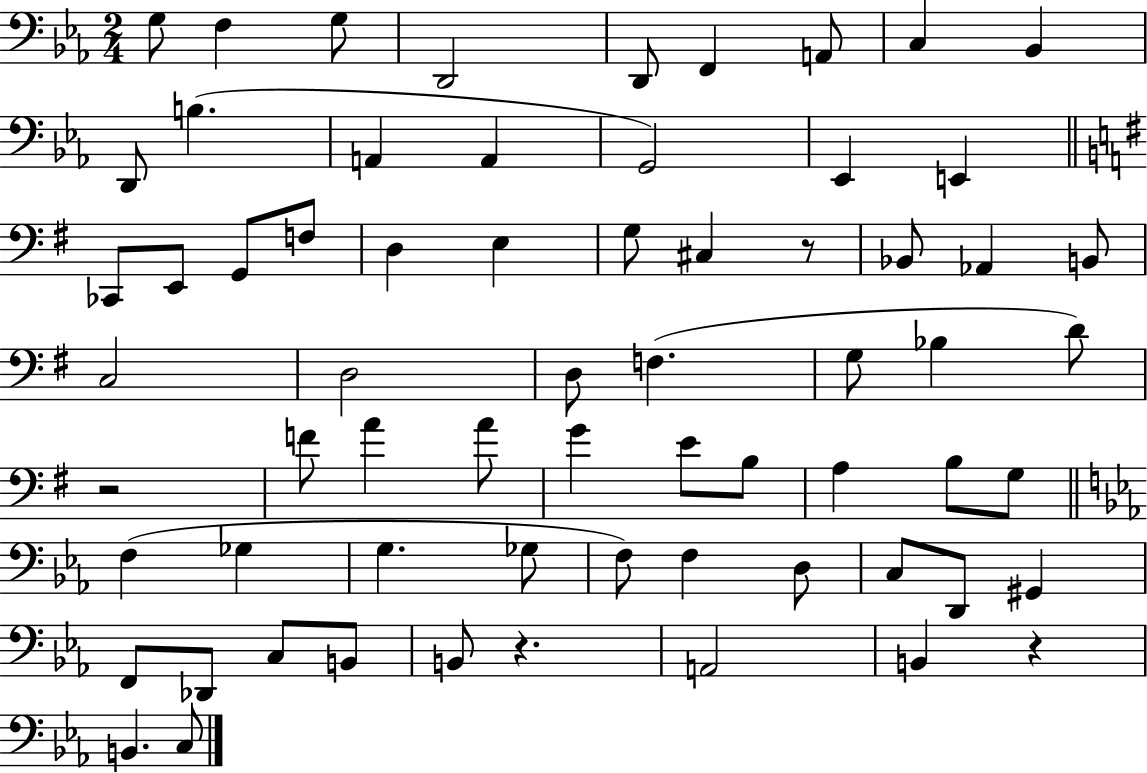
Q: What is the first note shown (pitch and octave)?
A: G3